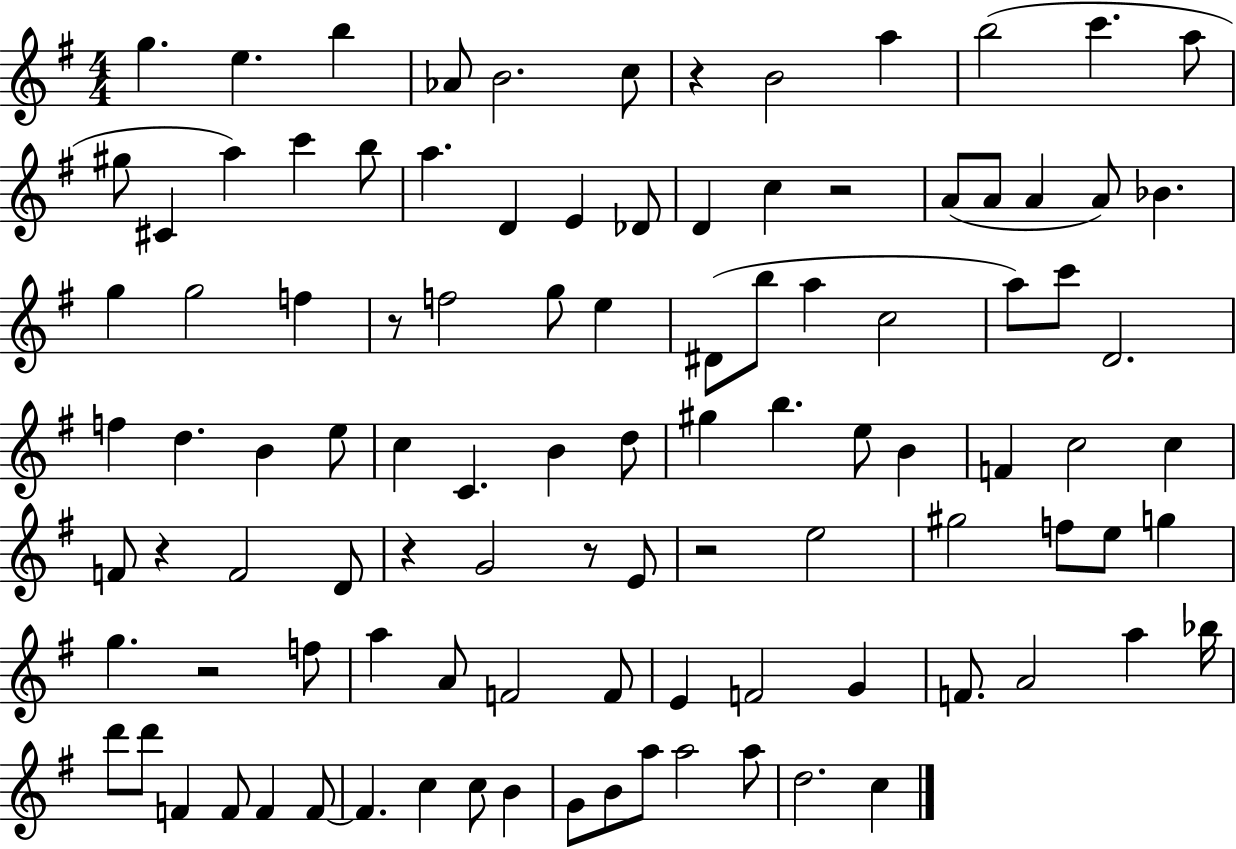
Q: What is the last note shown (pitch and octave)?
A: C5